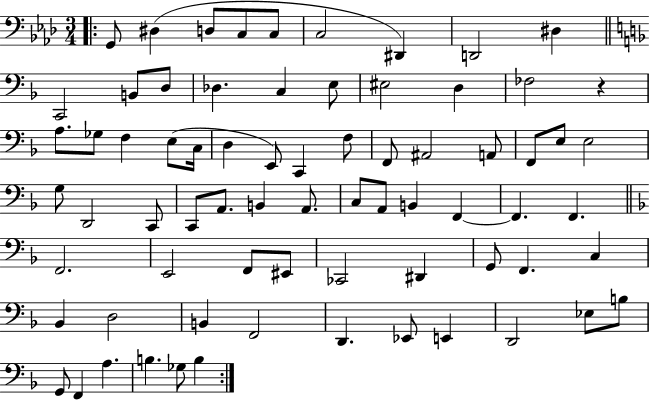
X:1
T:
M:3/4
L:1/8
K:Ab clef=bass
|: G,, (^D,2 =D, C, C, | C,4 ^D,,2) | =D,,4 ^D,2 ||
K:Dm clef=bass
C,,4 =B,, D, | _D,3 C,2 E, | ^E,4 D,2 | _F,4 z2 |
A,3/2 _G, F,2 (E, C,/2 | D,2 E,,) C,,2 F, | F,, ^A,,4 =A,, | F,, E, E,4 |
G, D,,4 C,, | C,, A,,3/2 =B,,2 A,,3/2 | C, A,, =B,,2 F,,2- | F,,3 F,,3 ||
K:Dm clef=bass
F,,6 | E,,4 F,, ^E,, | _C,,4 ^D,,2 | G,, F,,3 C,2 |
B,,2 D,4 | =B,,2 F,,4 | D,,3 _E,, =E,,2 | D,,4 _E, =B, |
G,, F,,2 A,3 | =B,3 _G, =B,2 :|